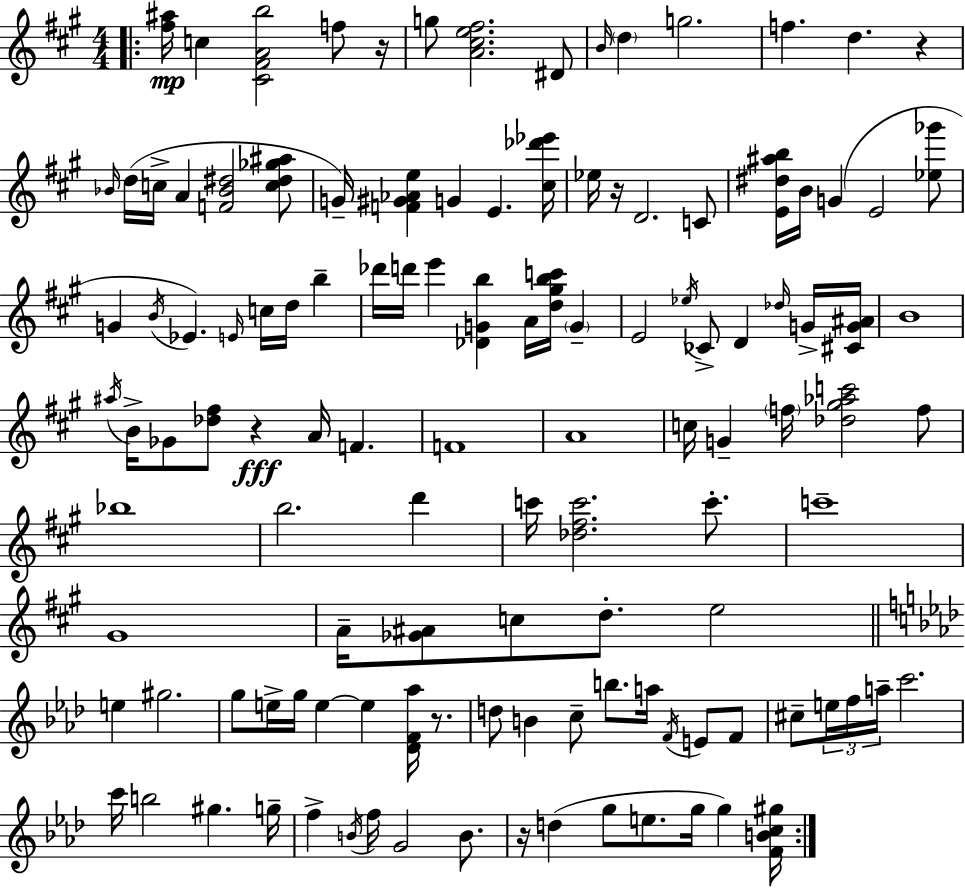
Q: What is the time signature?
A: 4/4